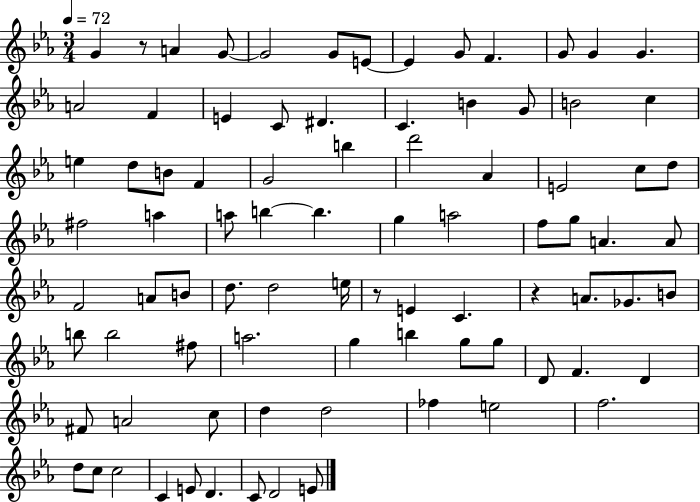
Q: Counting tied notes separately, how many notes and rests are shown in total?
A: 86